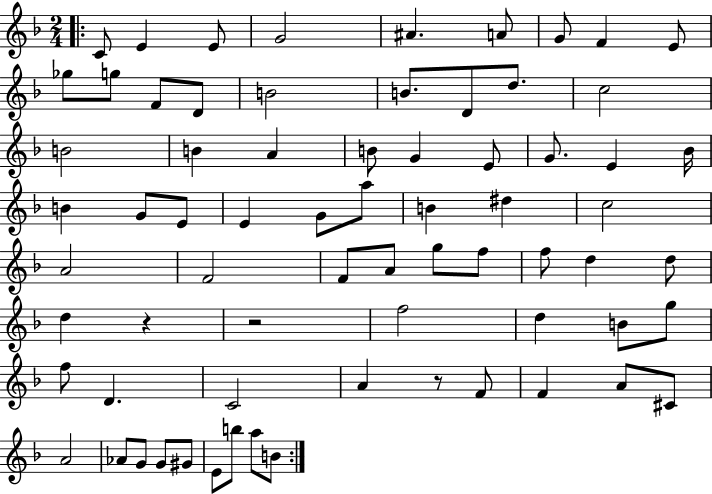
X:1
T:
M:2/4
L:1/8
K:F
|: C E2 E | G4 | ^A3 =A | G F2 E |
_g =g F D | =B4 | =B3/2 D d3/2 | c4 |
=B4 | =B2 A2 | =B G2 E | G3/2 E2 B/2 |
=B2 G E | E2 G a | =B2 ^d2 | c4 |
A4 | F4 | F A g f | f d2 d |
d2 z2 | z4 | f4 | d2 =B g |
f D3 | C4 | A2 z F | F2 A ^C |
A4 | _A G G ^G | E =b a =B :|